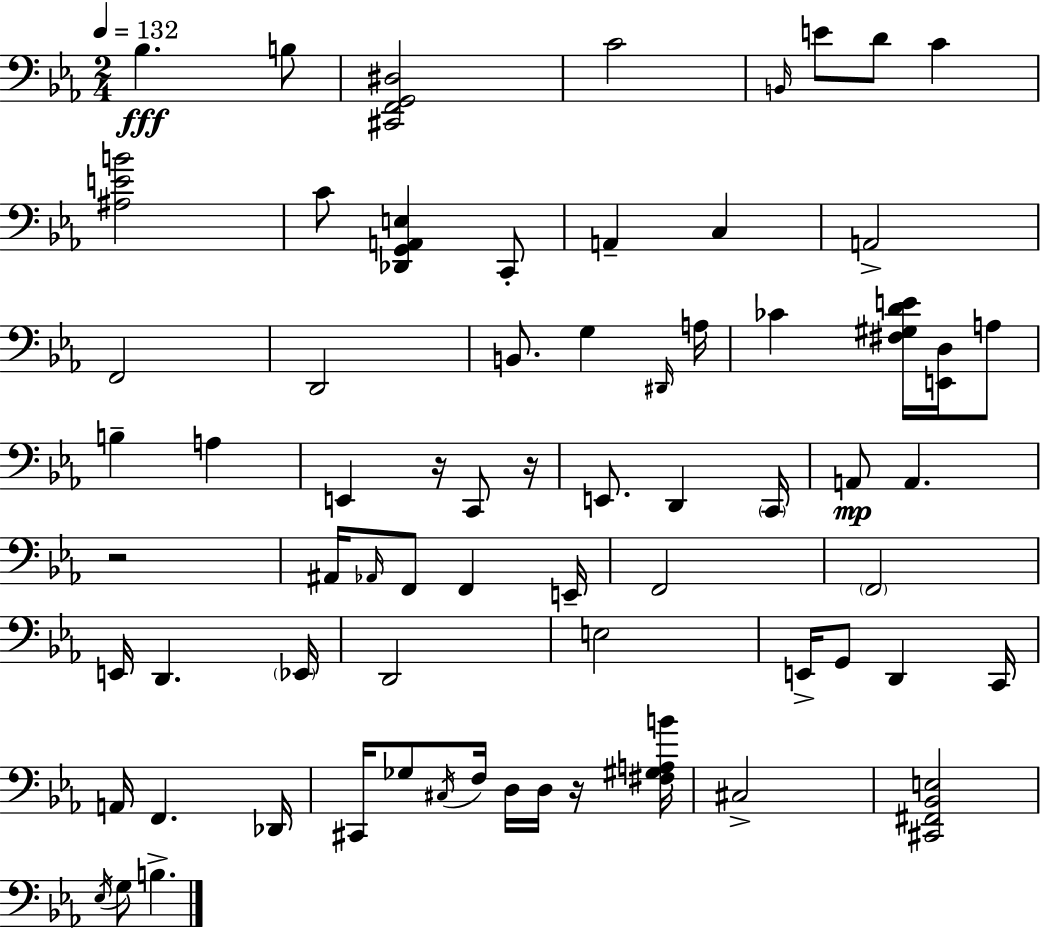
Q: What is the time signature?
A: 2/4